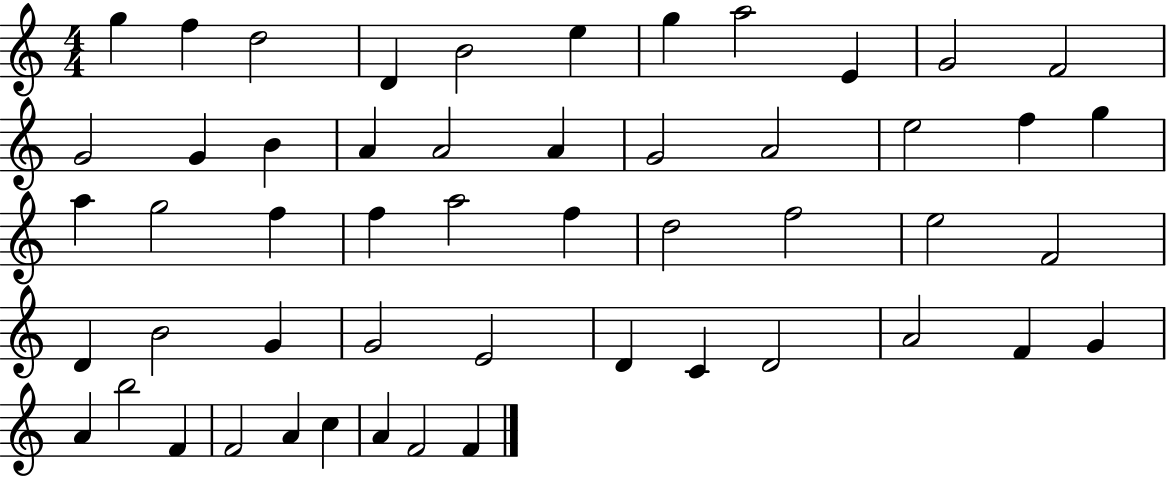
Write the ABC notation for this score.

X:1
T:
M:4/4
L:1/8
K:C
g2 f2 d4 | D2 B4 e2 | g2 a4 E2 | G4 F4 |
G4 G2 B2 | A2 A4 A2 | G4 A4 | e4 f2 g2 |
a2 g4 f2 | f2 a4 f2 | d4 f4 | e4 F4 |
D2 B4 G2 | G4 E4 | D2 C2 D4 | A4 F2 G2 |
A2 b4 F2 | F4 A2 c2 | A2 F4 F2 |]